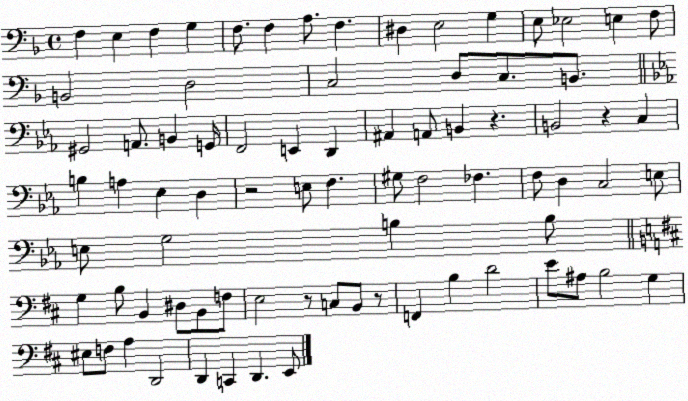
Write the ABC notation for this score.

X:1
T:
M:C
L:1/8
K:F clef=bass
F,2 E,2 F,2 G,2 | F,3/2 F,2 A,3/2 F,3 | ^D,2 E,4 G,2 | E, _E,4 =E,2 F, |
=B,,4 D,4 | C,4 D, C,3/2 =B,,3/2 ||
K:Eb clef=bass
^G,,4 =A,,3/2 =B,,2 =G,,/2 | F,,4 =E,,2 D,,2 | ^A,,2 =A,, =B,,2 z3 | =B,,4 z2 C,2 |
=B,2 =A,2 E,2 D,2 | z4 =E, F,3 | ^G, F,4 _F,3 | F, D,2 C,4 =E, |
=E, G,4 =B,2 =B, ||
K:D clef=bass
G,2 B, B,,2 ^D, B,, =F, | E,4 z =C, B,, z | =F,,2 B,2 D4 | E ^A, B,4 G,2 |
^E, =F, A,2 D,,4 | D,,2 =C,,2 D,,3 E,, |]